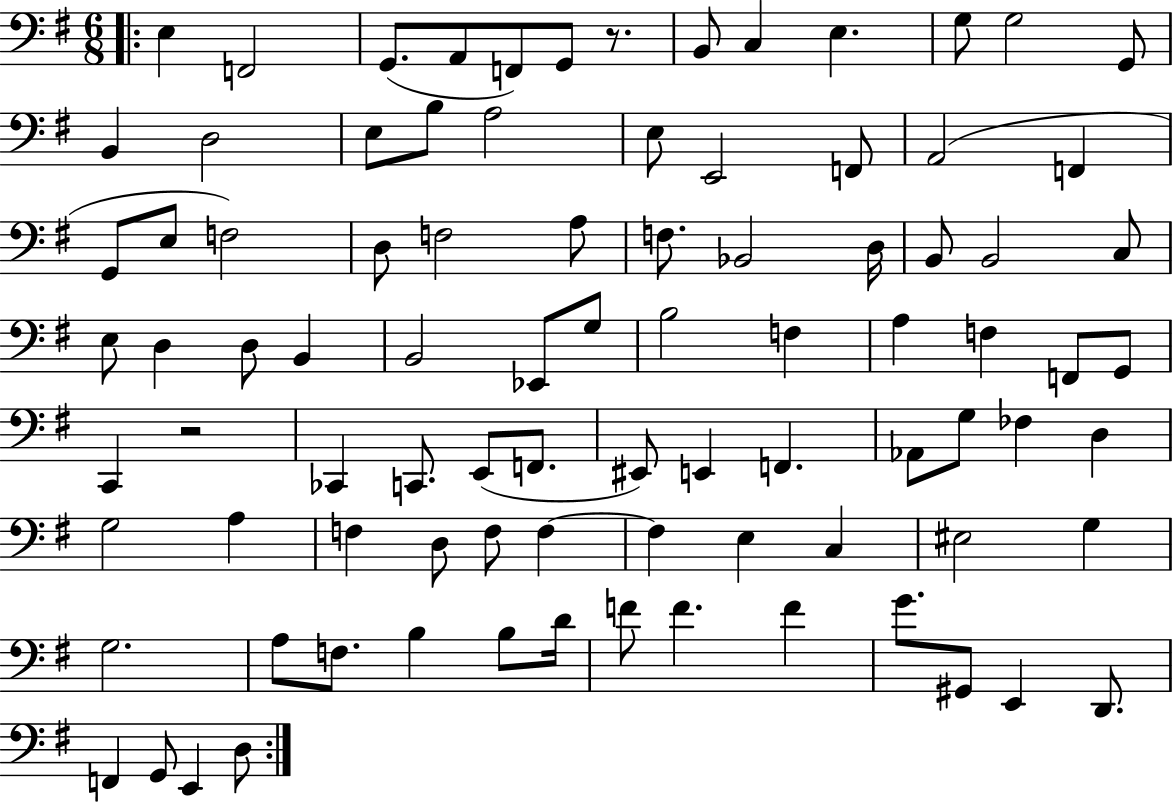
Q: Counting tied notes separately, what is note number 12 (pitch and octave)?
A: G2